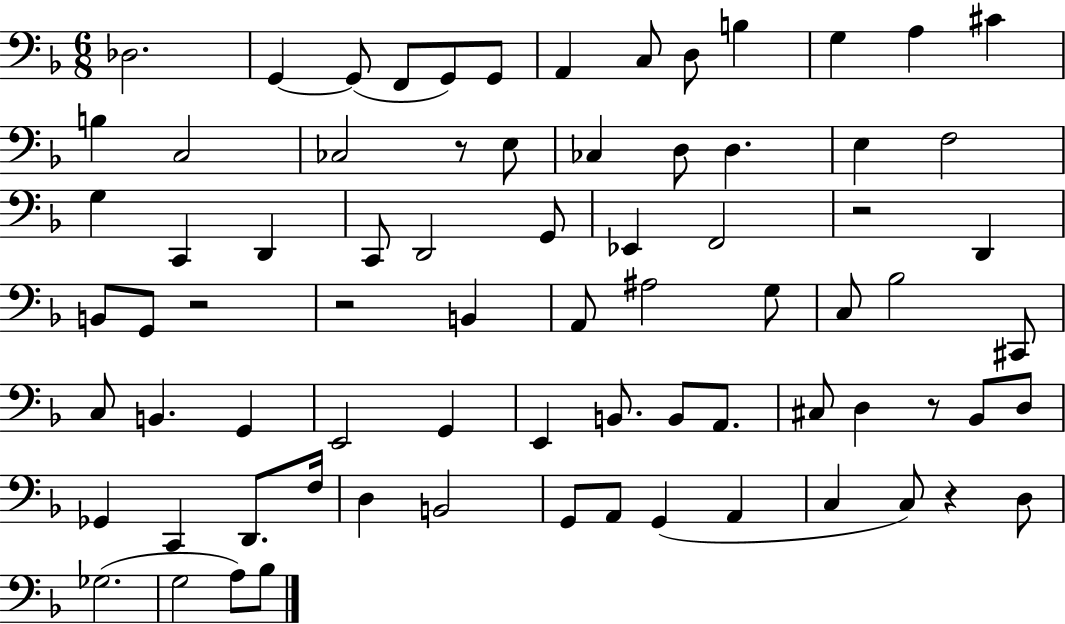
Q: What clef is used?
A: bass